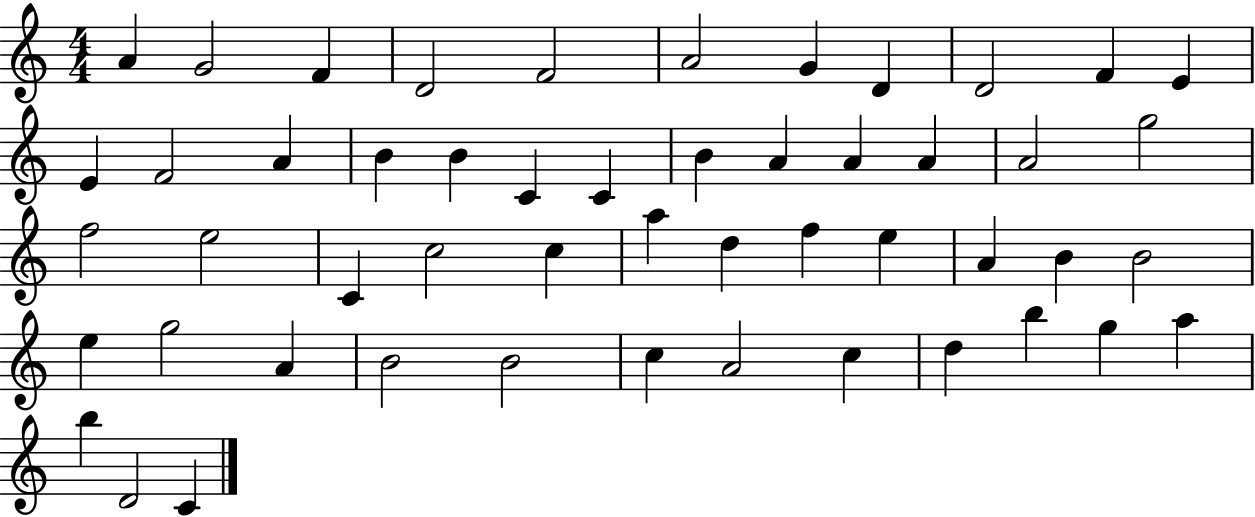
A4/q G4/h F4/q D4/h F4/h A4/h G4/q D4/q D4/h F4/q E4/q E4/q F4/h A4/q B4/q B4/q C4/q C4/q B4/q A4/q A4/q A4/q A4/h G5/h F5/h E5/h C4/q C5/h C5/q A5/q D5/q F5/q E5/q A4/q B4/q B4/h E5/q G5/h A4/q B4/h B4/h C5/q A4/h C5/q D5/q B5/q G5/q A5/q B5/q D4/h C4/q